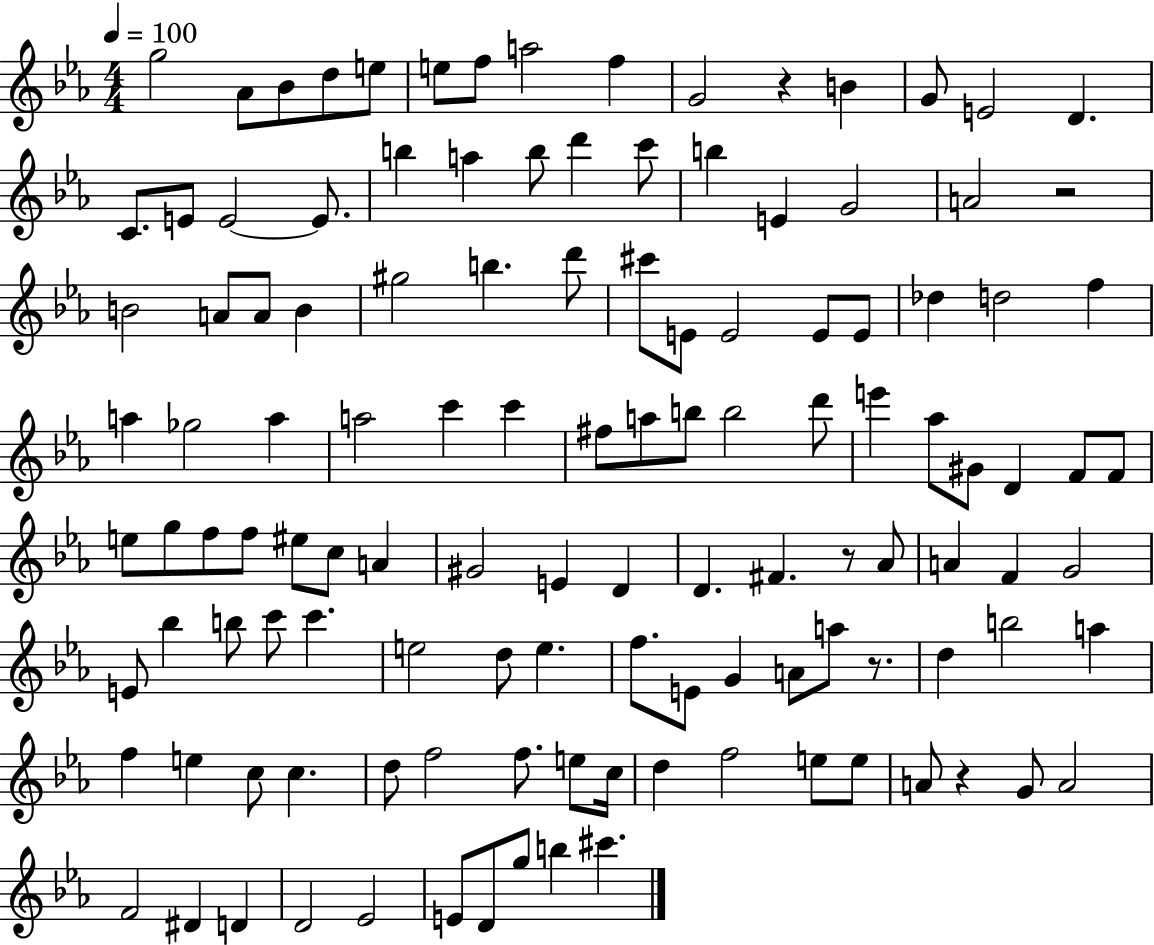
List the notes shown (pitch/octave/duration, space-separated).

G5/h Ab4/e Bb4/e D5/e E5/e E5/e F5/e A5/h F5/q G4/h R/q B4/q G4/e E4/h D4/q. C4/e. E4/e E4/h E4/e. B5/q A5/q B5/e D6/q C6/e B5/q E4/q G4/h A4/h R/h B4/h A4/e A4/e B4/q G#5/h B5/q. D6/e C#6/e E4/e E4/h E4/e E4/e Db5/q D5/h F5/q A5/q Gb5/h A5/q A5/h C6/q C6/q F#5/e A5/e B5/e B5/h D6/e E6/q Ab5/e G#4/e D4/q F4/e F4/e E5/e G5/e F5/e F5/e E#5/e C5/e A4/q G#4/h E4/q D4/q D4/q. F#4/q. R/e Ab4/e A4/q F4/q G4/h E4/e Bb5/q B5/e C6/e C6/q. E5/h D5/e E5/q. F5/e. E4/e G4/q A4/e A5/e R/e. D5/q B5/h A5/q F5/q E5/q C5/e C5/q. D5/e F5/h F5/e. E5/e C5/s D5/q F5/h E5/e E5/e A4/e R/q G4/e A4/h F4/h D#4/q D4/q D4/h Eb4/h E4/e D4/e G5/e B5/q C#6/q.